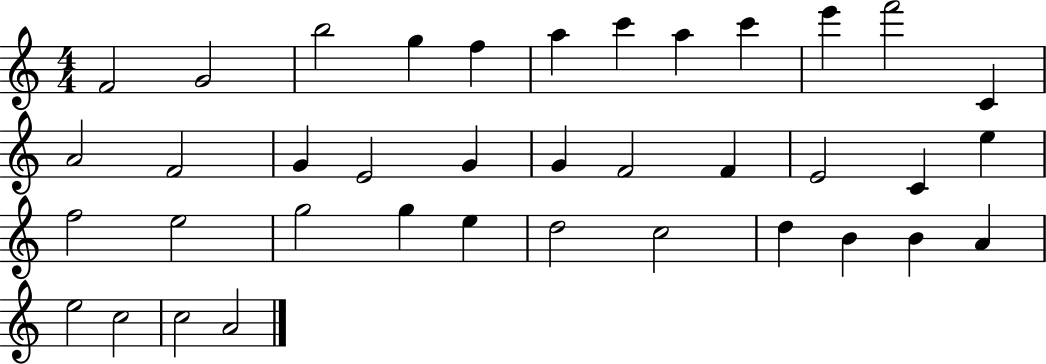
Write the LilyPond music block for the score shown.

{
  \clef treble
  \numericTimeSignature
  \time 4/4
  \key c \major
  f'2 g'2 | b''2 g''4 f''4 | a''4 c'''4 a''4 c'''4 | e'''4 f'''2 c'4 | \break a'2 f'2 | g'4 e'2 g'4 | g'4 f'2 f'4 | e'2 c'4 e''4 | \break f''2 e''2 | g''2 g''4 e''4 | d''2 c''2 | d''4 b'4 b'4 a'4 | \break e''2 c''2 | c''2 a'2 | \bar "|."
}